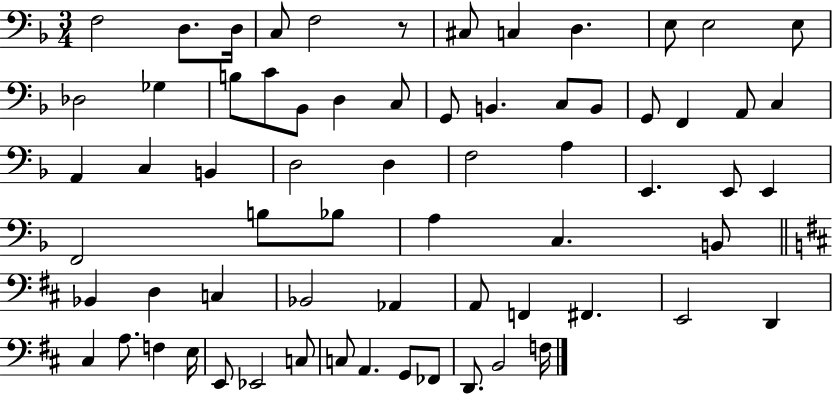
{
  \clef bass
  \numericTimeSignature
  \time 3/4
  \key f \major
  f2 d8. d16 | c8 f2 r8 | cis8 c4 d4. | e8 e2 e8 | \break des2 ges4 | b8 c'8 bes,8 d4 c8 | g,8 b,4. c8 b,8 | g,8 f,4 a,8 c4 | \break a,4 c4 b,4 | d2 d4 | f2 a4 | e,4. e,8 e,4 | \break f,2 b8 bes8 | a4 c4. b,8 | \bar "||" \break \key d \major bes,4 d4 c4 | bes,2 aes,4 | a,8 f,4 fis,4. | e,2 d,4 | \break cis4 a8. f4 e16 | e,8 ees,2 c8 | c8 a,4. g,8 fes,8 | d,8. b,2 f16 | \break \bar "|."
}